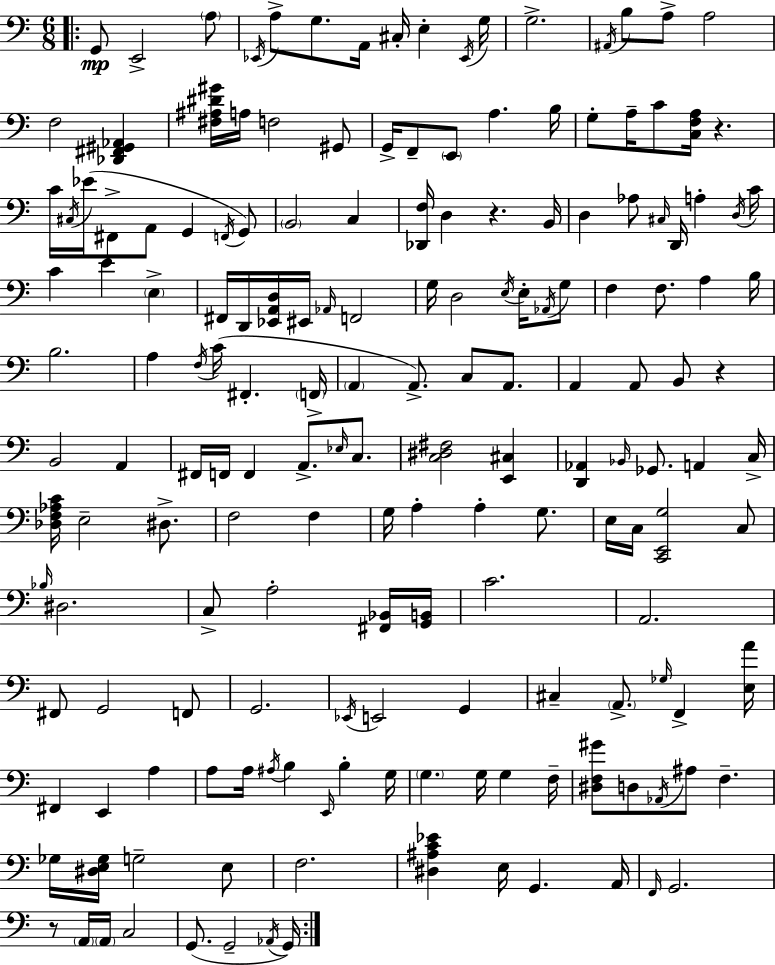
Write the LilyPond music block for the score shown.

{
  \clef bass
  \numericTimeSignature
  \time 6/8
  \key c \major
  \repeat volta 2 { \bar ".|:" g,8\mp e,2-> \parenthesize a8 | \acciaccatura { ees,16 } a8-> g8. a,16 cis16-. e4-. \acciaccatura { ees,16 } g16 | g2.-> | \acciaccatura { ais,16 } b8 a8-> a2 | \break f2 <des, fis, gis, aes,>4 | <fis ais dis' gis'>16 a16 f2 gis,8 | g,16-> f,8-- \parenthesize e,8 a4. b16 | g8-. a16-- c'8 <c f a>16 r4. | \break c'16 \acciaccatura { cis16 }( ees'16 fis,8-> a,8 g,4 \acciaccatura { f,16 }) g,8 | \parenthesize b,2 c4 | <des, f>16 d4 r4. b,16 | d4 aes8 \grace { cis16 } d,16 a4-. \acciaccatura { d16 } c'16 | \break c'4 e'4 \parenthesize e4-> | fis,16 d,16 <ees, a, d>16 eis,16 \grace { aes,16 } f,2 | g16 d2 \acciaccatura { e16 } e16-. \acciaccatura { aes,16 } g8 | f4 f8. a4 b16 | \break b2. | a4 \acciaccatura { f16 } c'16( fis,4.-. \parenthesize f,16-> | \parenthesize a,4 a,8.->) c8 a,8. | a,4 a,8 b,8 r4 | \break b,2 a,4 | fis,16 f,16 f,4 a,8.-> \grace { ees16 } c8. | <c dis fis>2 <e, cis>4 | <d, aes,>4 \grace { bes,16 } ges,8. a,4 c16-> | \break <des f aes c'>16 e2-- dis8.-> | f2 f4 | g16 a4-. a4-. g8. | e16 c16 <c, e, g>2 c8 | \break \grace { bes16 } dis2. | c8-> a2-. <fis, bes,>16 <g, b,>16 | c'2. | a,2. | \break fis,8 g,2 f,8 | g,2. | \acciaccatura { ees,16 } e,2 g,4 | cis4-- \parenthesize a,8.-> \grace { ges16 } f,4-> <e a'>16 | \break fis,4 e,4 a4 | a8 a16 \acciaccatura { ais16 } b4 \grace { e,16 } b4-. g16 | \parenthesize g4. g16 g4 f16-- | <dis f gis'>8 d8 \acciaccatura { aes,16 } ais8 f4.-- | \break ges16 <dis e ges>16 g2-- e8 | f2. | <dis ais c' ees'>4 e16 g,4. a,16 | \grace { f,16 } g,2. | \break r8 \parenthesize a,16 \parenthesize a,16 c2 | g,8.( g,2-- \acciaccatura { aes,16 } g,16) | }
}